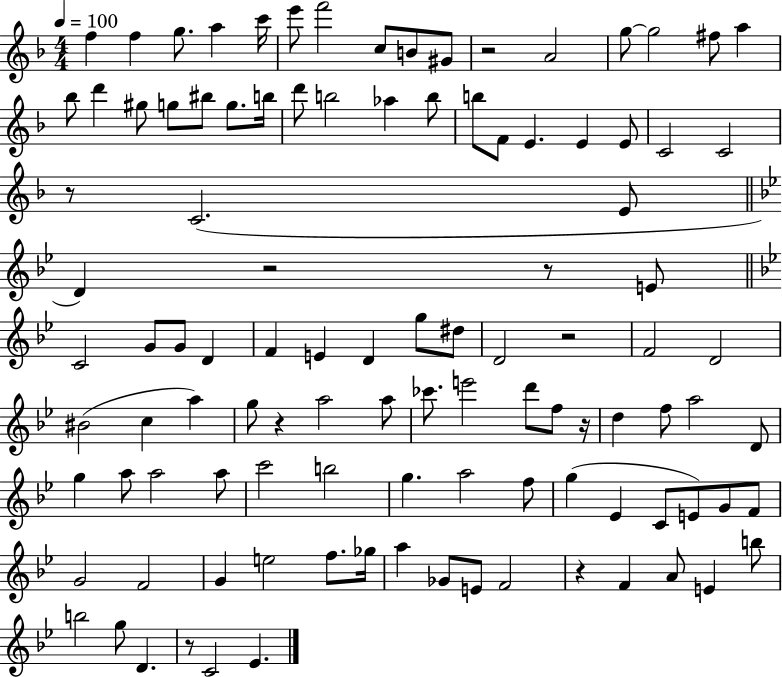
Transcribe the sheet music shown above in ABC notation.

X:1
T:
M:4/4
L:1/8
Q:1/4=100
K:F
f2 f2 g3/2 a2 c'/2 | e' f'4 c =B ^G | z4 A4 | g- g4 ^f a2 |
b d'2 ^g =g ^b =g3/2 =b/2 | d' =b4 _a2 =b | =b F E3 E2 E | C4 C4 |
z (C6 E ||
K:Bb
D2) z4 z =E ||
K:Gm
C4 G G D2 | F2 =E2 D2 g ^d | D4 z4 | F4 D4 |
(^B4 c2 a2) | g z2 a4 a | _c'3/2 =e'4 d' f z/2 | d2 f a4 D |
g2 a a4 a | c'4 =b4 | g3 a4 f | (g2 E2 C =E) G F |
G4 F4 | G2 =e4 f3/2 _g/2 | a2 _G =E F4 | z2 F2 A =E2 =b |
=b4 g D3 | z C4 E3 |]